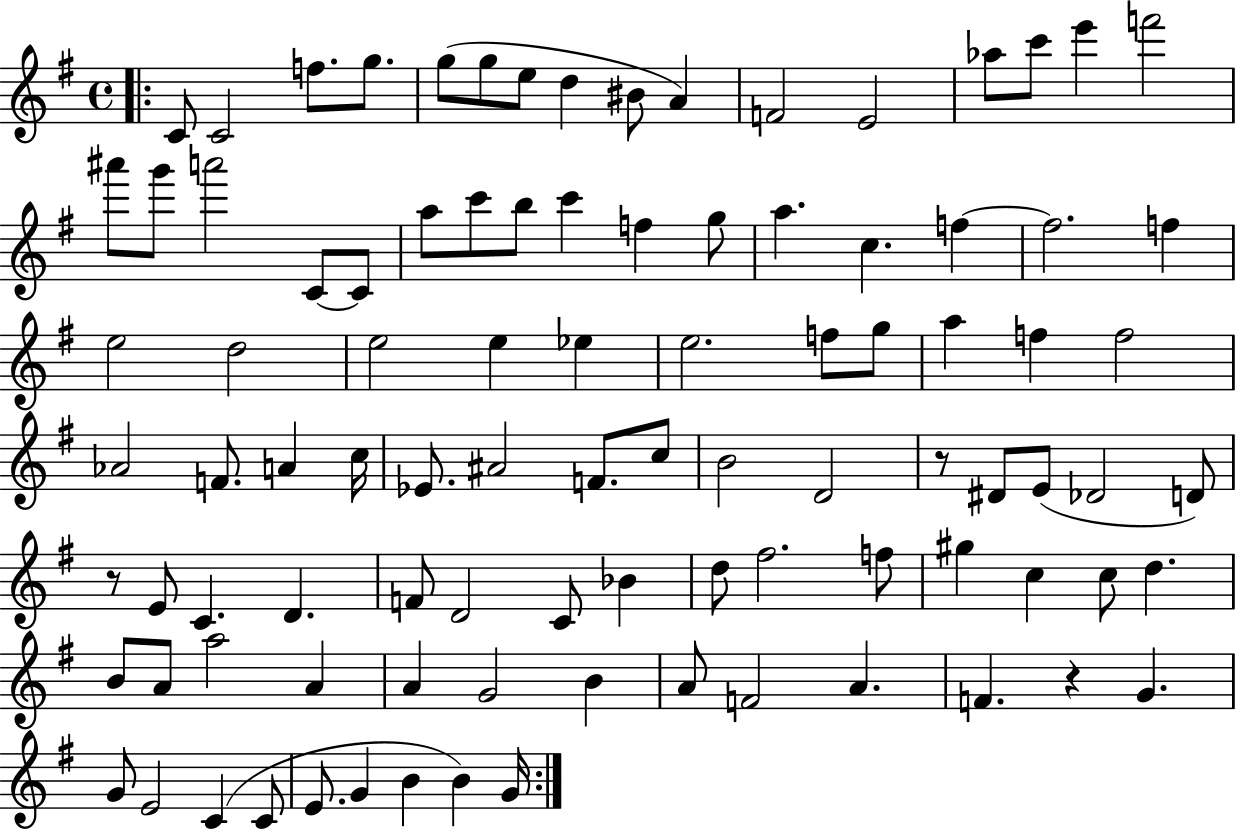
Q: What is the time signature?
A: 4/4